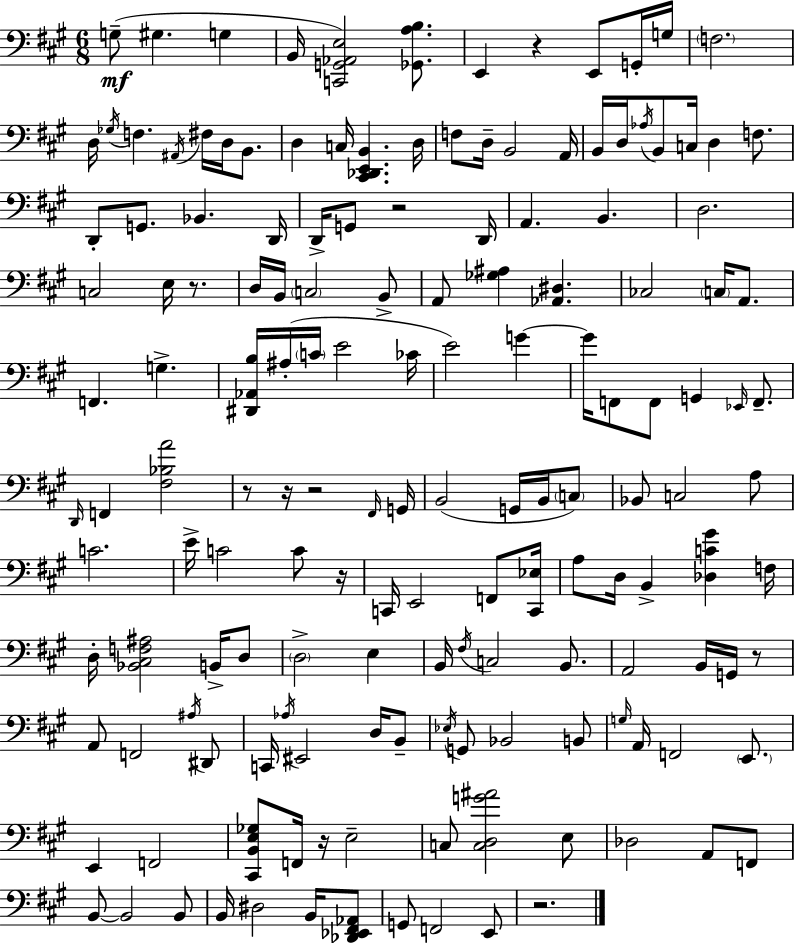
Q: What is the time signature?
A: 6/8